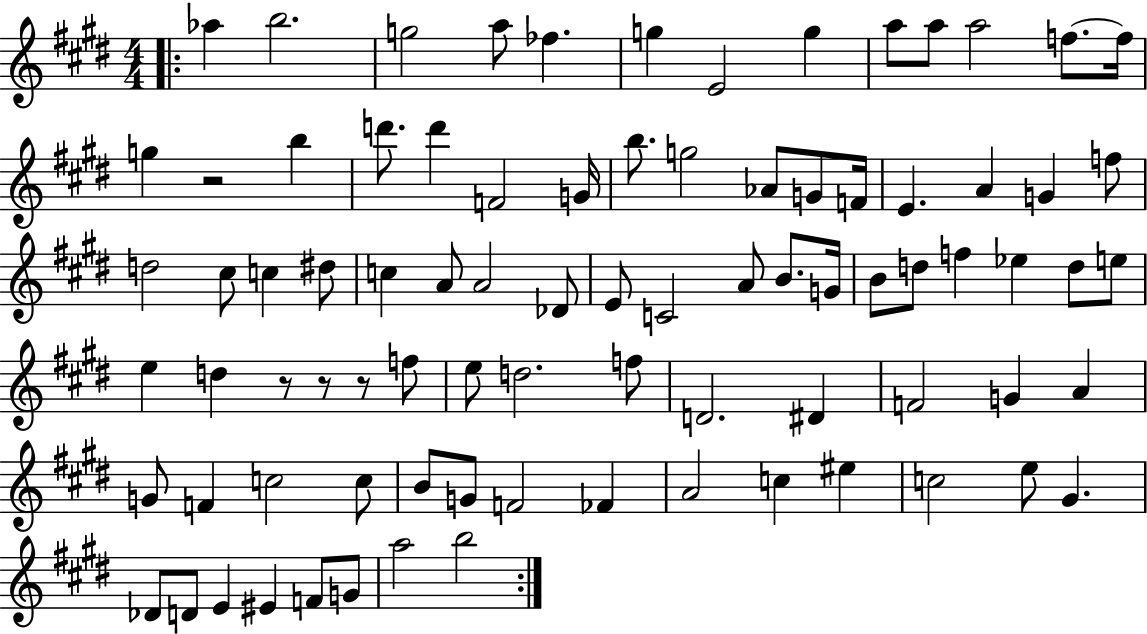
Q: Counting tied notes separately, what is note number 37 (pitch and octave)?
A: E4